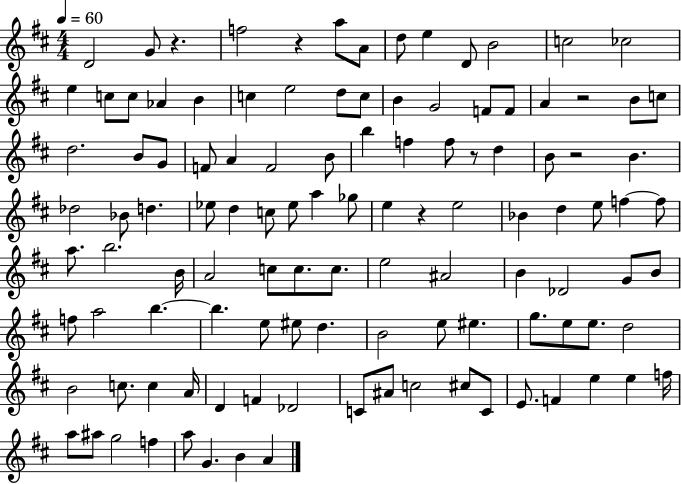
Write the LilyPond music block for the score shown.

{
  \clef treble
  \numericTimeSignature
  \time 4/4
  \key d \major
  \tempo 4 = 60
  d'2 g'8 r4. | f''2 r4 a''8 a'8 | d''8 e''4 d'8 b'2 | c''2 ces''2 | \break e''4 c''8 c''8 aes'4 b'4 | c''4 e''2 d''8 c''8 | b'4 g'2 f'8 f'8 | a'4 r2 b'8 c''8 | \break d''2. b'8 g'8 | f'8 a'4 f'2 b'8 | b''4 f''4 f''8 r8 d''4 | b'8 r2 b'4. | \break des''2 bes'8 d''4. | ees''8 d''4 c''8 ees''8 a''4 ges''8 | e''4 r4 e''2 | bes'4 d''4 e''8 f''4~ f''8 | \break a''8. b''2. b'16 | a'2 c''8 c''8. c''8. | e''2 ais'2 | b'4 des'2 g'8 b'8 | \break f''8 a''2 b''4.~ | b''4. e''8 eis''8 d''4. | b'2 e''8 eis''4. | g''8. e''8 e''8. d''2 | \break b'2 c''8. c''4 a'16 | d'4 f'4 des'2 | c'8 ais'8 c''2 cis''8 c'8 | e'8. f'4 e''4 e''4 f''16 | \break a''8 ais''8 g''2 f''4 | a''8 g'4. b'4 a'4 | \bar "|."
}